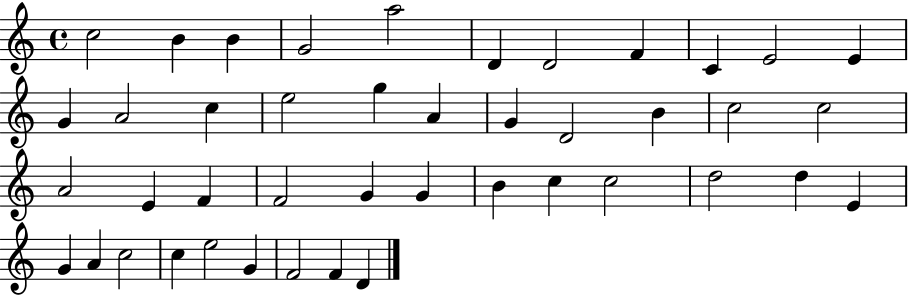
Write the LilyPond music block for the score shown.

{
  \clef treble
  \time 4/4
  \defaultTimeSignature
  \key c \major
  c''2 b'4 b'4 | g'2 a''2 | d'4 d'2 f'4 | c'4 e'2 e'4 | \break g'4 a'2 c''4 | e''2 g''4 a'4 | g'4 d'2 b'4 | c''2 c''2 | \break a'2 e'4 f'4 | f'2 g'4 g'4 | b'4 c''4 c''2 | d''2 d''4 e'4 | \break g'4 a'4 c''2 | c''4 e''2 g'4 | f'2 f'4 d'4 | \bar "|."
}